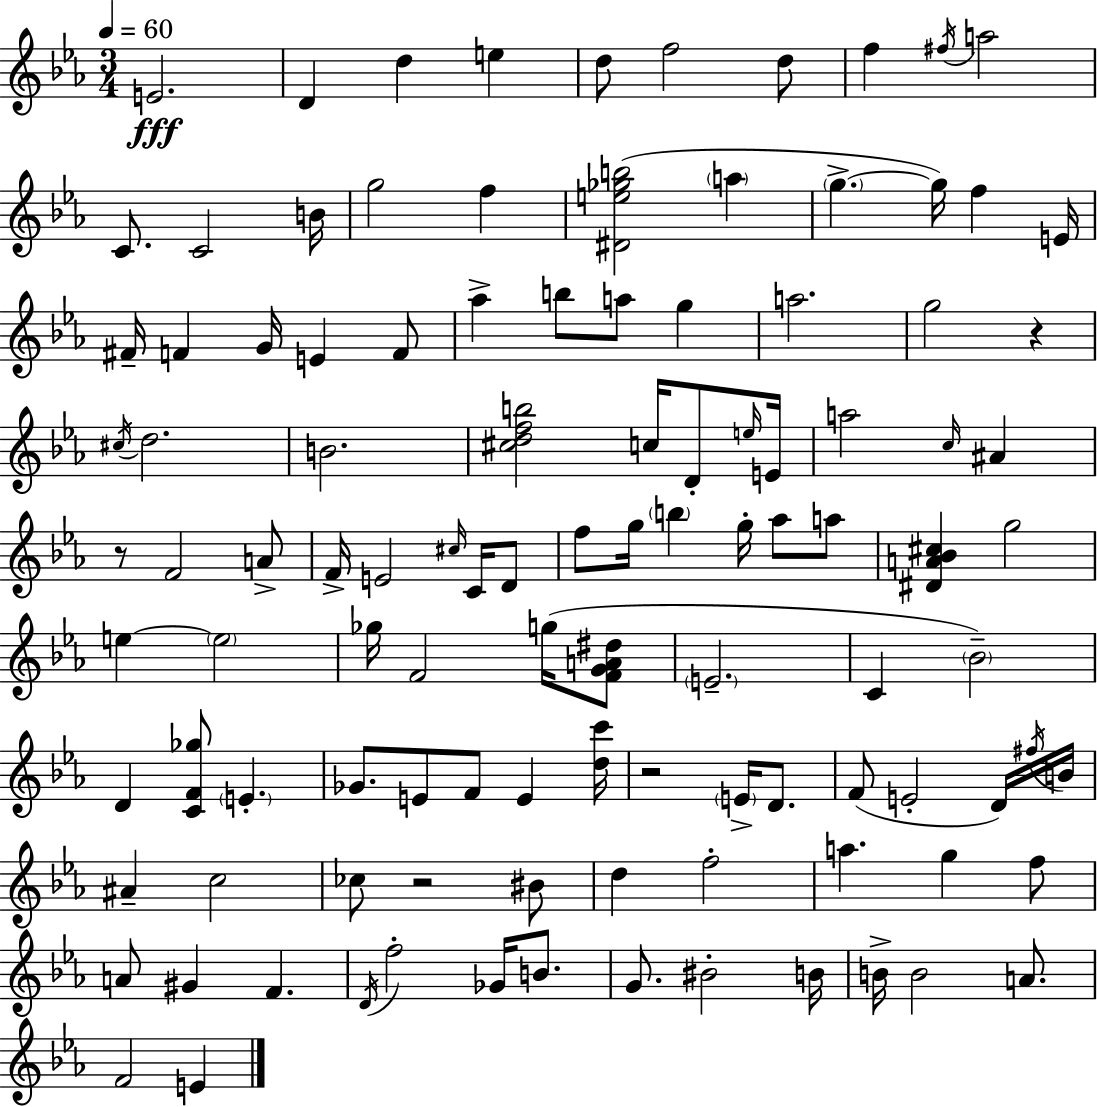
E4/h. D4/q D5/q E5/q D5/e F5/h D5/e F5/q {F#5/s} A5/h C4/e. C4/h B4/s G5/h F5/q [D#4,E5,Gb5,B5]/h A5/q G5/q. G5/s F5/q E4/s F#4/s F4/q G4/s E4/q F4/e Ab5/q B5/e A5/e G5/q A5/h. G5/h R/q {C#5/s} D5/h. B4/h. [C#5,D5,F5,B5]/h C5/s D4/e {E5/s} E4/s A5/h {C5/s} A#4/q R/e F4/h A4/e F4/s E4/h {C#5/s} C4/s D4/e F5/e G5/s B5/q G5/s Ab5/e A5/e [D#4,A4,Bb4,C#5]/q G5/h E5/q E5/h Gb5/s F4/h G5/s [F4,G4,A4,D#5]/e E4/h. C4/q Bb4/h D4/q [C4,F4,Gb5]/e E4/q. Gb4/e. E4/e F4/e E4/q [D5,C6]/s R/h E4/s D4/e. F4/e E4/h D4/s {F#5/s} B4/s A#4/q C5/h Cb5/e R/h B#4/e D5/q F5/h A5/q. G5/q F5/e A4/e G#4/q F4/q. {D4/s} F5/h Gb4/s B4/e. G4/e. B#4/h B4/s B4/s B4/h A4/e. F4/h E4/q